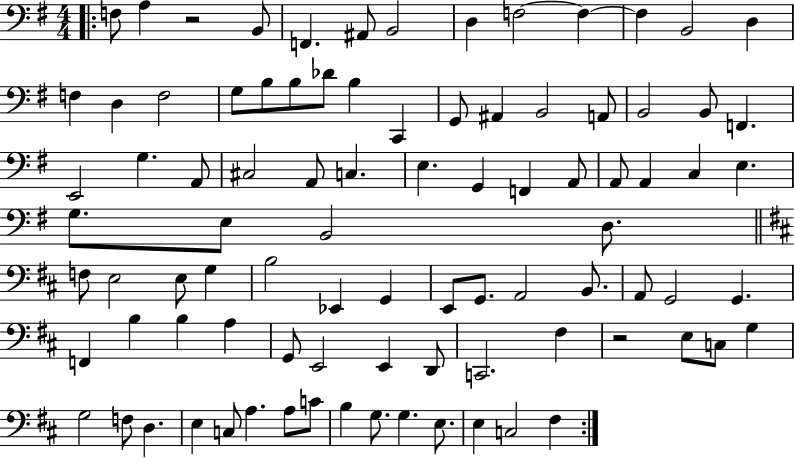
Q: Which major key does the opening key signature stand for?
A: G major